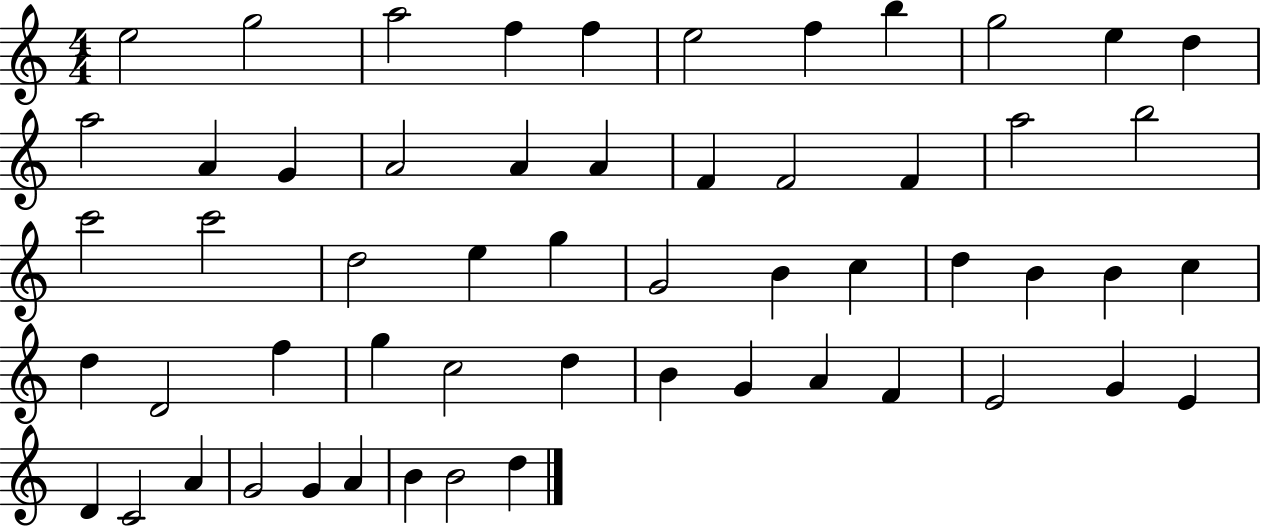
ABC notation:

X:1
T:
M:4/4
L:1/8
K:C
e4 g4 | a4 f2 f2 | e4 f2 b2 | g4 e2 d2 |
a4 A2 G2 | A4 A2 A2 | F2 F4 F2 | a4 b4 |
c'4 c'4 | d4 e2 g2 | G4 B2 c2 | d2 B2 B2 c2 |
d2 D4 f2 | g2 c4 d2 | B2 G2 A2 F2 | E4 G2 E2 |
D2 C4 A2 | G4 G2 A2 | B2 B4 d2 |]